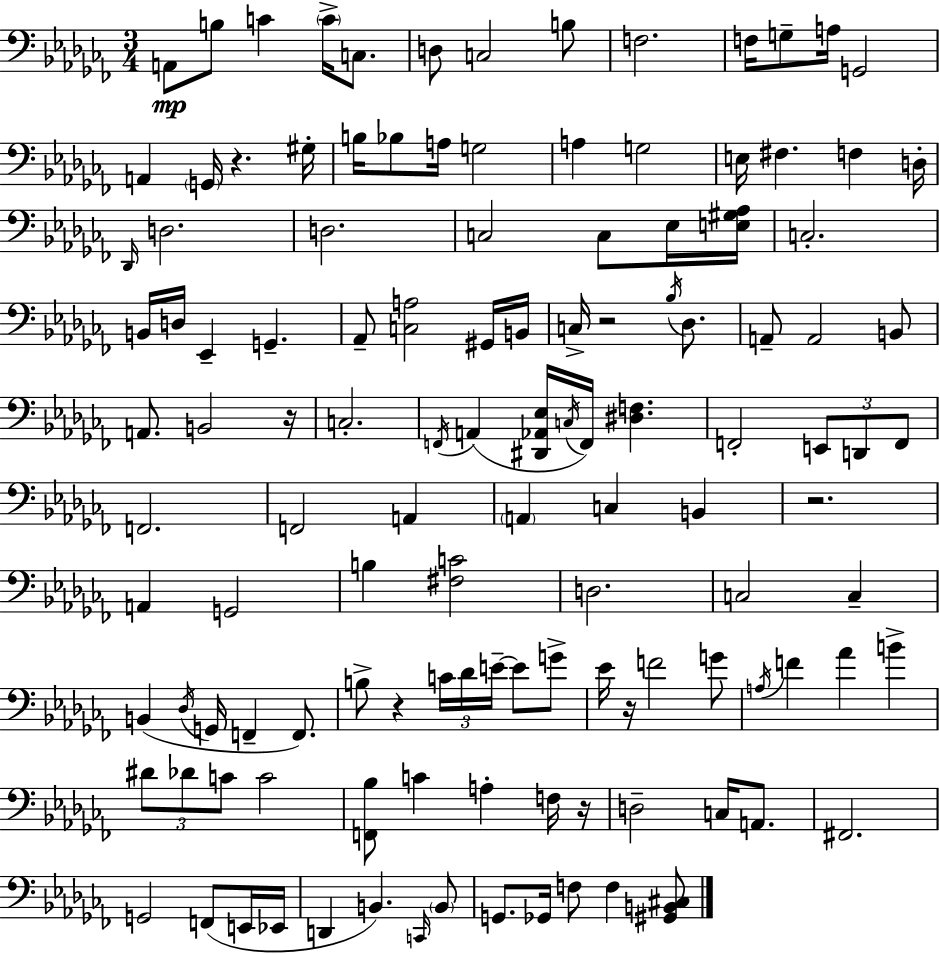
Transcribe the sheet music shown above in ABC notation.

X:1
T:
M:3/4
L:1/8
K:Abm clef=bass
!mp!=A,, =B, =C2 !accent!=C/2 =C,3/2 | =D, =C,4 =B, | =F,6 | =F,/2 !tenuto!=G, =A,/2 =G,,4 |
=A,,2 =G,,/2 z3 .^G,/2 | =B,/2 _B, =A,/2 =G,4 | =A,2 =G,4 | =E,/2 ^F,3 =F,2 .=D,/2 |
{D,,/2} =D,6 | =D,6 | =C,4 =C, E,/2 [=E,^G,A,]/2 | .=C,6 |
=B,,/2 =D,/2 !tenuto!E,,2 !tenuto!=G,,3 | !tenuto!A,, [=C,=A,]4 ^G,,/2 =B,,/2 | !accent!=C,/2 z4 {/B,/2} D,3/2 | !tenuto!=A,, =A,,4 =B,, |
=A,,3/2 =B,,4 z/2 | .=C,6 | {/=F,,/2} (=A,,2 [^D,,_A,,E,]/2 {/=C,/2} =F,,/2) [^D,=F,]3 | .=F,,4 (3=E,, =D,, =F,, |
=F,,6 | =F,,4 =A,,2 | =A,,2 =C,2 =B,,2 | z6 |
=A,,2 =G,,4 | =B,2 [^F,=C]4 | =D,6 | =C,4 !tenuto!=C,2 |
(=B,,2 {/D,/2} =G,,/2 !tenuto!=F,,2 =F,,3/2) | !accent!=B, z2 (3=C/2 D/2 !tenuto!=E/2- =E !accent!=G | E/2 z/2 =F4 =G | {/=A,/2} =F2 _A2 !accent!=B2 |
(3^D _D =C =C4 | [=F,,B,] =C2 .=A,2 =F,/2 z/2 | !tenuto!=D,4 =C,/2 =A,,3/2 | ^F,,6 |
=G,,4 (=F,, =E,,/2 _E,,/2 | =D,,2 =B,,3) {=C,,/2} =B,, | =G,,3/2 _G,,/2 =F, =F,2 [^G,,=B,,^C,] |]